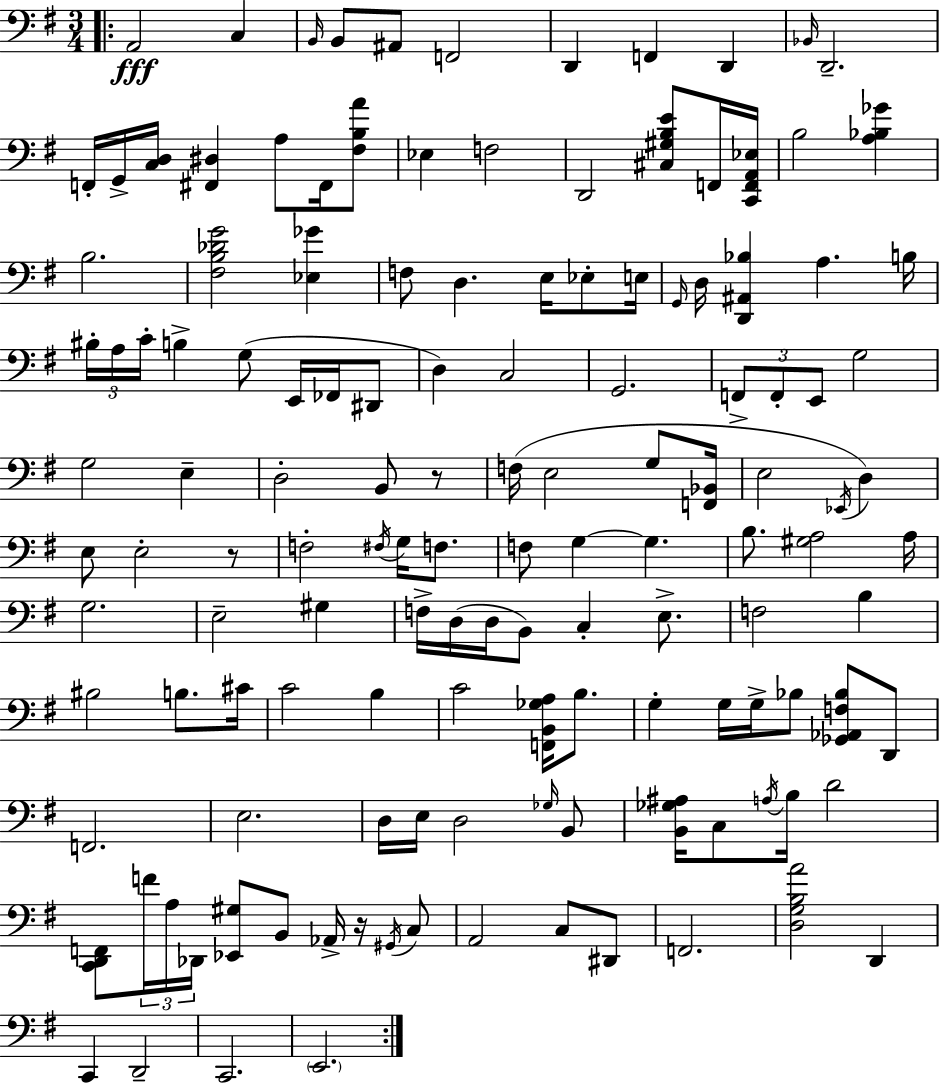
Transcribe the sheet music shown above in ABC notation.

X:1
T:
M:3/4
L:1/8
K:Em clef=bass
|: !fff!A,,4 C,2 | {B,,/2} B,, ^A,, =F,,4 | D,,2 =F,,2 D,,2 | {_B,,/2} !tenuto!D,,6 |
.=F,,/2 !accent!G,,/2 [C,D,]/2 [^F,,^D,]2 A, ^F,,/2 [^F,B,A] | _E,2 =F,4 | D,,4 [^C,^G,B,E] =F,,/2 [=C,,=F,,A,,_E,]/2 | B,4 [A,_B,_G]2 |
B,6 | [F,B,_DG]4 [_E,_G]2 | =F, D,3 E,/2 ._E, =E,/2 | {G,,/2} D,/2 [D,,^A,,_B,]2 =A,3 =B,/2 |
(3.^B,/2 A,/2 .C/2 !accent!=B,2 (G, E,,/2 _F,,/2 ^D,, | D,2) C,4 | G,,6 | (3!accent!=F,, .=F,, E,, G,4 |
G,4 !tenuto!E,2 | .D,4 B,, z | (=F,/2 E,4 G, [=F,,_B,,]/2 | E,4 {/_E,,/2} D,2) |
E, .E,4 z | .=F,4 {/^F,/2} G,/2 =F,3/2 | =F, G,2- G,3 | B,3/2 [^G,A,]4 A,/2 |
G,6 | !tenuto!E,4 ^G,2 | !accent!=F,/2 (D,/2 D,/2 B,,) .C,2 !accent!E,3/2 | =F,4 B,2 |
^B,4 =B,3/2 ^C/2 | C4 B,2 | C4 [=F,,B,,_G,A,]/2 B,3/2 | .G,2 G,/2 !accent!G,/2 _B, [_G,,_A,,=F,_B,] D,, |
=F,,6 | E,6 | D,/2 E,/2 D,4 {_G,/2} B,, | [B,,_G,^A,]/2 C, {/=A,/2} B,/2 D4 |
[C,,D,,=F,,] (3=F/2 A,/2 _D,,/2 [_E,,^G,] B,, !accent!_A,,/2 z/2 {/^G,,/2} C, | A,,4 C, ^D,, | =F,,6 | [D,G,B,A]4 D,,2 |
C,,2 !tenuto!D,,4 | C,,6 | E,,6 :|